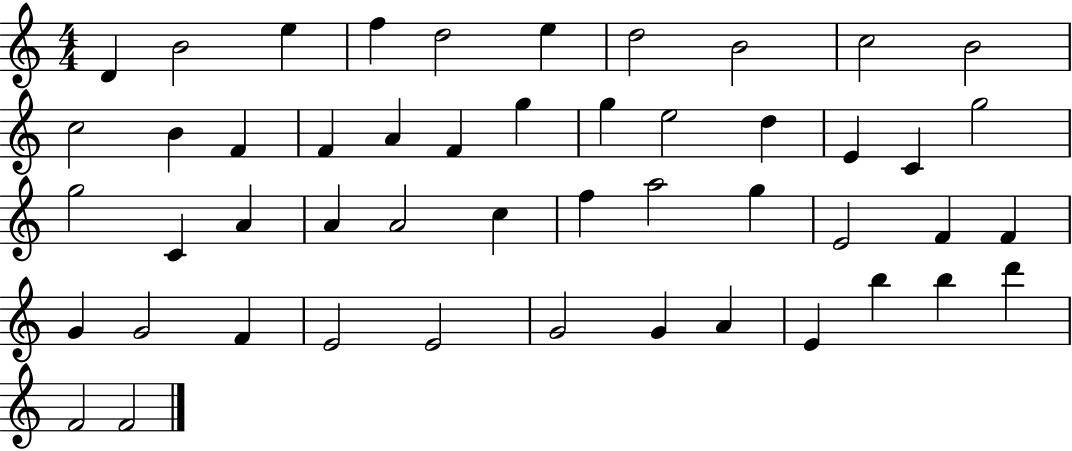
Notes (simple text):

D4/q B4/h E5/q F5/q D5/h E5/q D5/h B4/h C5/h B4/h C5/h B4/q F4/q F4/q A4/q F4/q G5/q G5/q E5/h D5/q E4/q C4/q G5/h G5/h C4/q A4/q A4/q A4/h C5/q F5/q A5/h G5/q E4/h F4/q F4/q G4/q G4/h F4/q E4/h E4/h G4/h G4/q A4/q E4/q B5/q B5/q D6/q F4/h F4/h